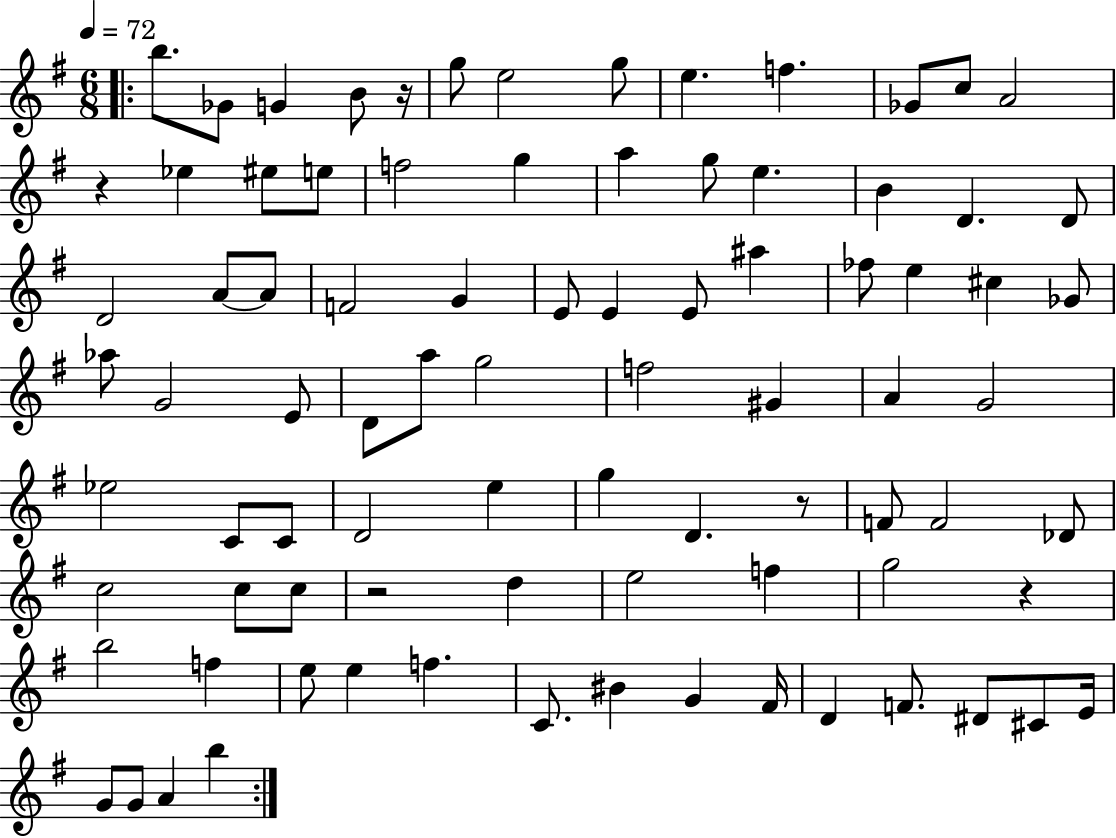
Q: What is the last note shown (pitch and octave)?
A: B5